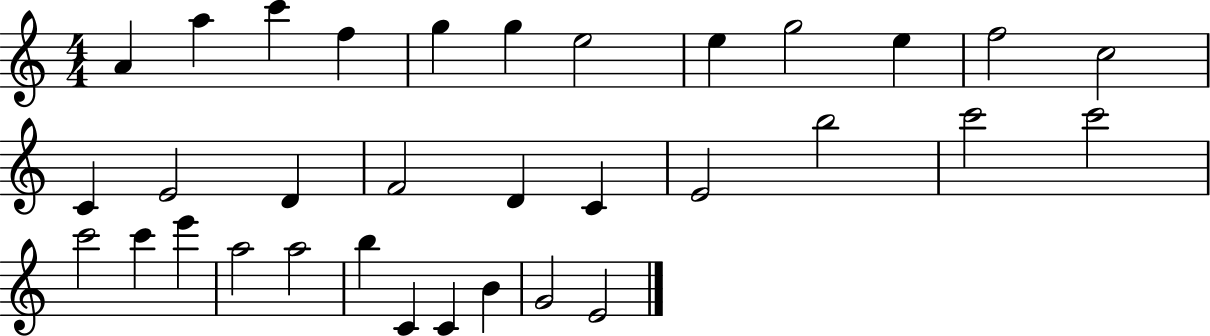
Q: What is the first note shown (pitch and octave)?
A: A4